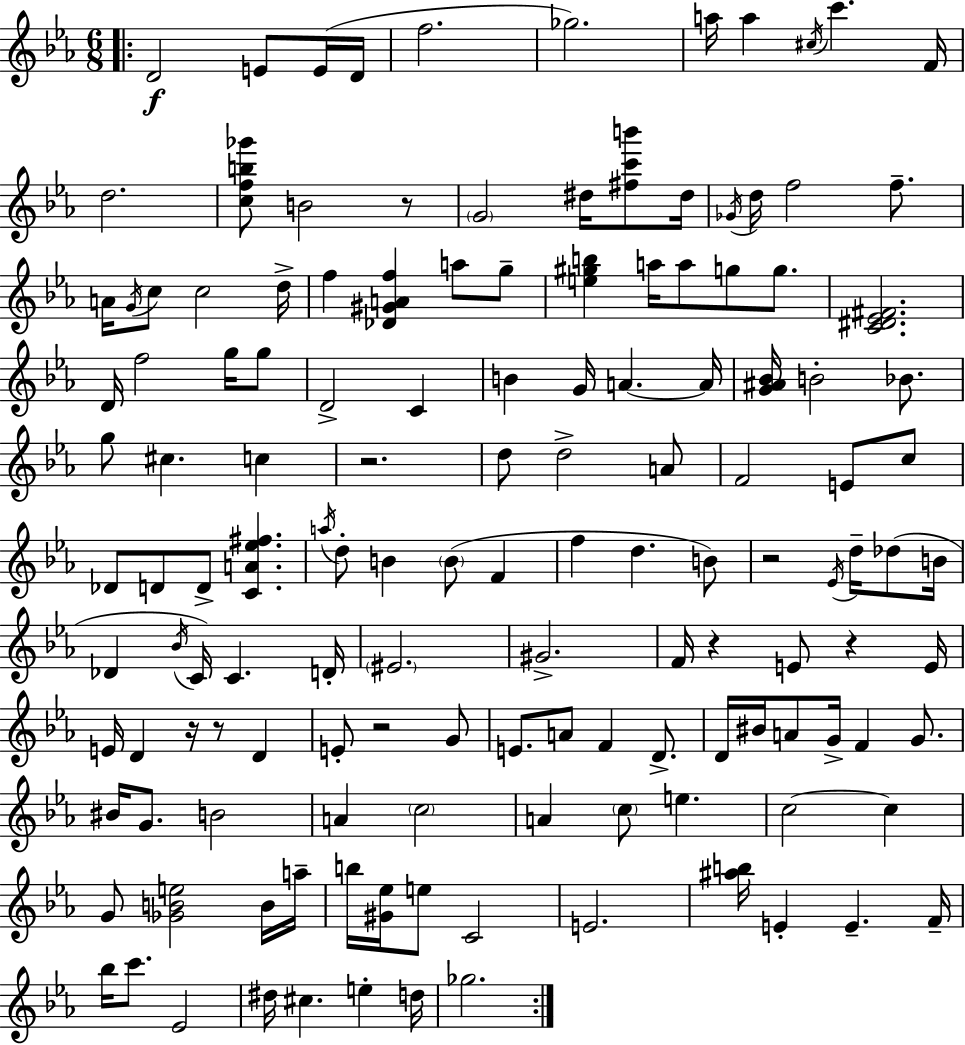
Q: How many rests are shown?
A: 8